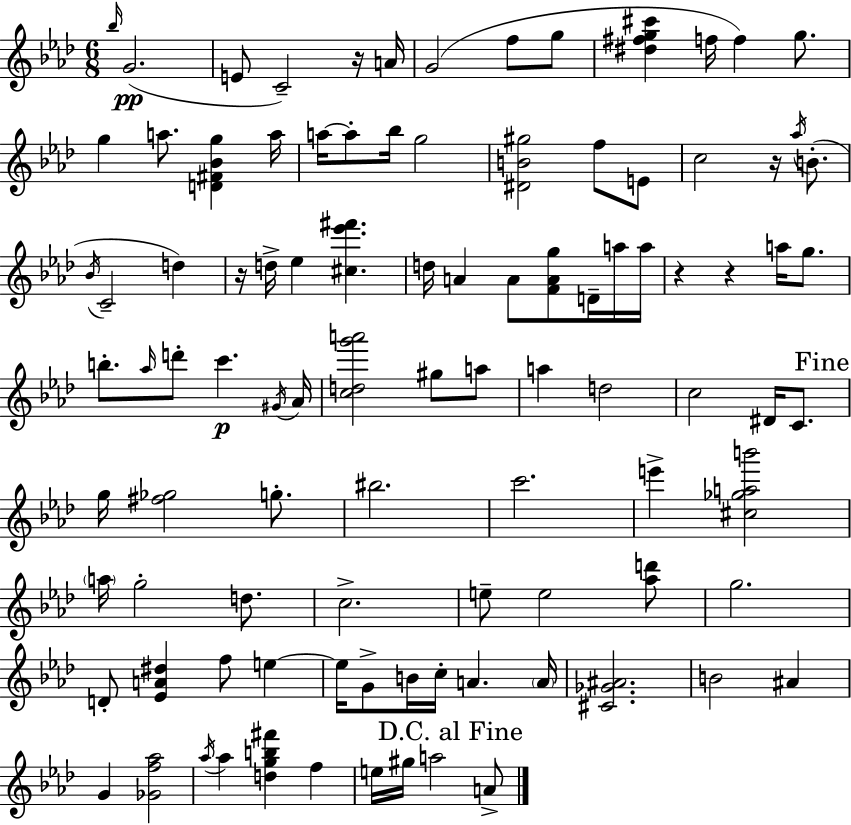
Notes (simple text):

{Bb5/s} G4/h. E4/e C4/h R/s A4/s G4/h F5/e G5/e [D#5,F#5,G5,C#6]/q F5/s F5/q G5/e. G5/q A5/e. [D4,F#4,Bb4,G5]/q A5/s A5/s A5/e Bb5/s G5/h [D#4,B4,G#5]/h F5/e E4/e C5/h R/s {Ab5/s} B4/e. {Bb4/s} C4/h D5/q R/s D5/s Eb5/q [C#5,Eb6,F#6]/q. D5/s A4/q A4/e [F4,A4,G5]/e D4/s A5/s A5/s R/q R/q A5/s G5/e. B5/e. {Ab5/s} D6/e C6/q. {G#4/s} Ab4/s [C5,D5,G6,A6]/h G#5/e A5/e A5/q D5/h C5/h D#4/s C4/e. G5/s [F#5,Gb5]/h G5/e. B#5/h. C6/h. E6/q [C#5,Gb5,A5,B6]/h A5/s G5/h D5/e. C5/h. E5/e E5/h [Ab5,D6]/e G5/h. D4/e [Eb4,A4,D#5]/q F5/e E5/q E5/s G4/e B4/s C5/s A4/q. A4/s [C#4,Gb4,A#4]/h. B4/h A#4/q G4/q [Gb4,F5,Ab5]/h {Ab5/s} Ab5/q [D5,G5,B5,F#6]/q F5/q E5/s G#5/s A5/h A4/e